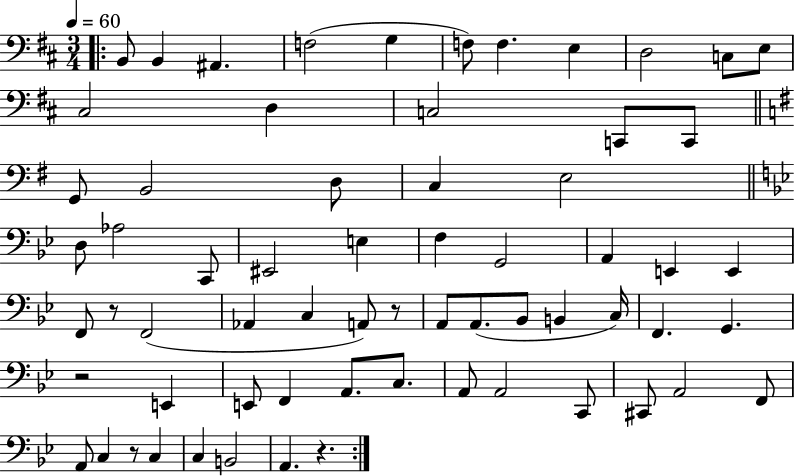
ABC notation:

X:1
T:
M:3/4
L:1/8
Q:1/4=60
K:D clef=bass
|: B,, B,,2 ^A,,3 | (=F,4 G,2 | =F,) =F,3 E,2 | D,4 =C, E, |
C,4 D,2 | =C,4 =C,, =C,, ||
K:Em clef=bass
G,, B,,4 D, | C,2 E,4 ||
K:Bb clef=bass
D, _A,4 C,, | ^E,,4 =E,2 | F,2 G,,4 | A,,2 =E,,2 =E,,2 |
F,, z (F,,4 | _A,,2 C,2 =A,,) z | A,, (A,,3/2 B,, =B,,2 C,/2) | F,,3 G,,3 |
z4 =E,,2 | =E,, F,,2 A,,3/2 C,3/2 | A,, A,,4 C,, | ^C,, A,,4 F,, |
A,, C,2 z C,2 | C,2 =B,,4 | A,,3 z3 :|